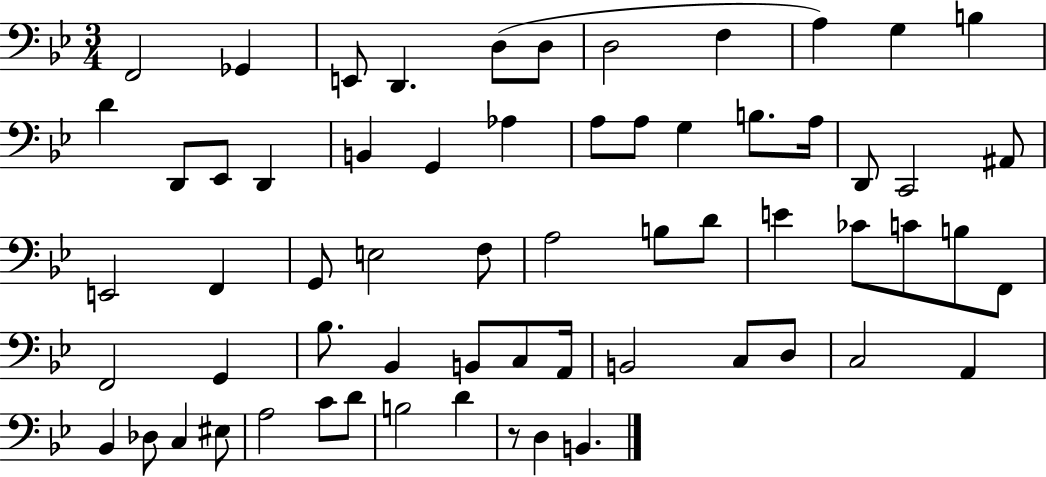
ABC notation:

X:1
T:
M:3/4
L:1/8
K:Bb clef=bass
F,,4 _G,,2 | =E,, D,,3 (D, D, | D,4 F,2 | A,2) G,2 =B,2 |
D2 D,, E,, D,,2 | =B,,2 G,,2 _A,2 | A, A, G,2 =B,3/2 A,/2 | D,, C,,4 ^A,, |
=E,,4 F,,2 | G,, =E,4 F, | A,4 =B, D | =E2 _C =C =B, F,, |
F,,4 G,,2 | B,3/2 B,,2 =B,, C, A,,/2 | =B,,4 C, D, | C,4 A,,2 |
B,,2 _D, C,2 ^E, | A,4 C D | =B,4 D2 | z D,2 =B,,3 |]